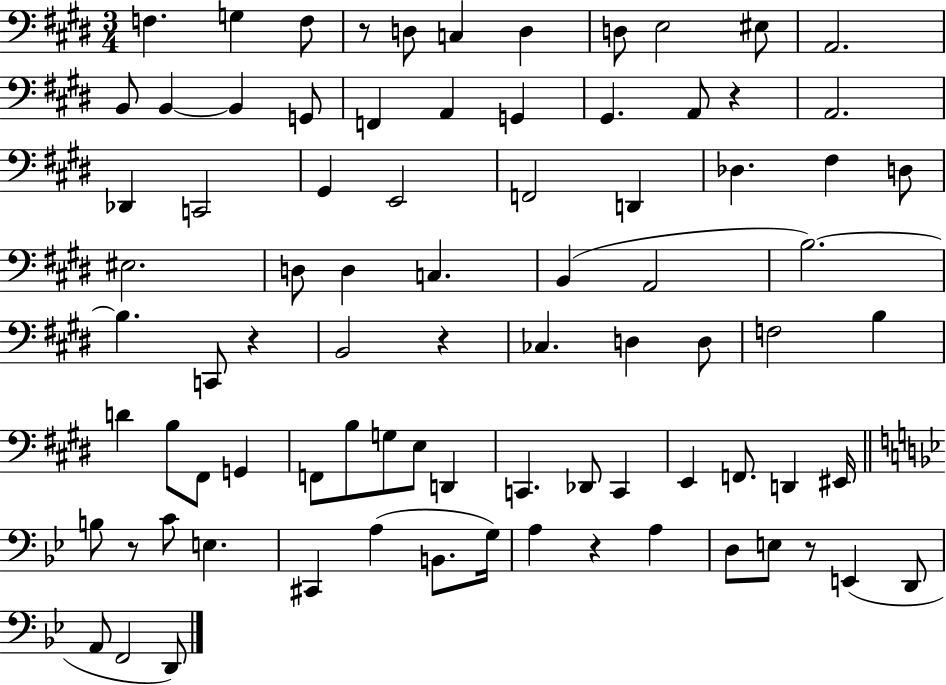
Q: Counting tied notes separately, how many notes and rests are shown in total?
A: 83